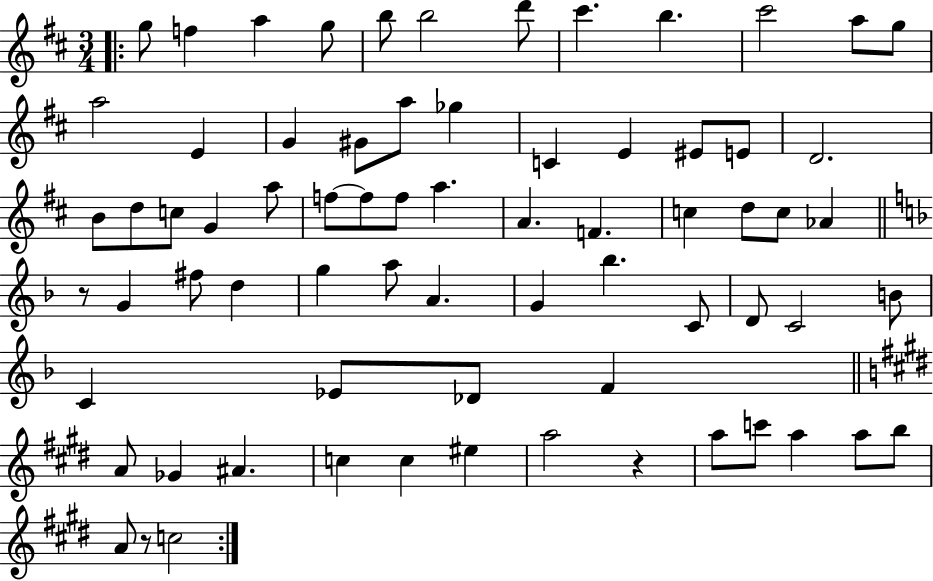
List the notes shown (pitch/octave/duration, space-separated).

G5/e F5/q A5/q G5/e B5/e B5/h D6/e C#6/q. B5/q. C#6/h A5/e G5/e A5/h E4/q G4/q G#4/e A5/e Gb5/q C4/q E4/q E#4/e E4/e D4/h. B4/e D5/e C5/e G4/q A5/e F5/e F5/e F5/e A5/q. A4/q. F4/q. C5/q D5/e C5/e Ab4/q R/e G4/q F#5/e D5/q G5/q A5/e A4/q. G4/q Bb5/q. C4/e D4/e C4/h B4/e C4/q Eb4/e Db4/e F4/q A4/e Gb4/q A#4/q. C5/q C5/q E#5/q A5/h R/q A5/e C6/e A5/q A5/e B5/e A4/e R/e C5/h